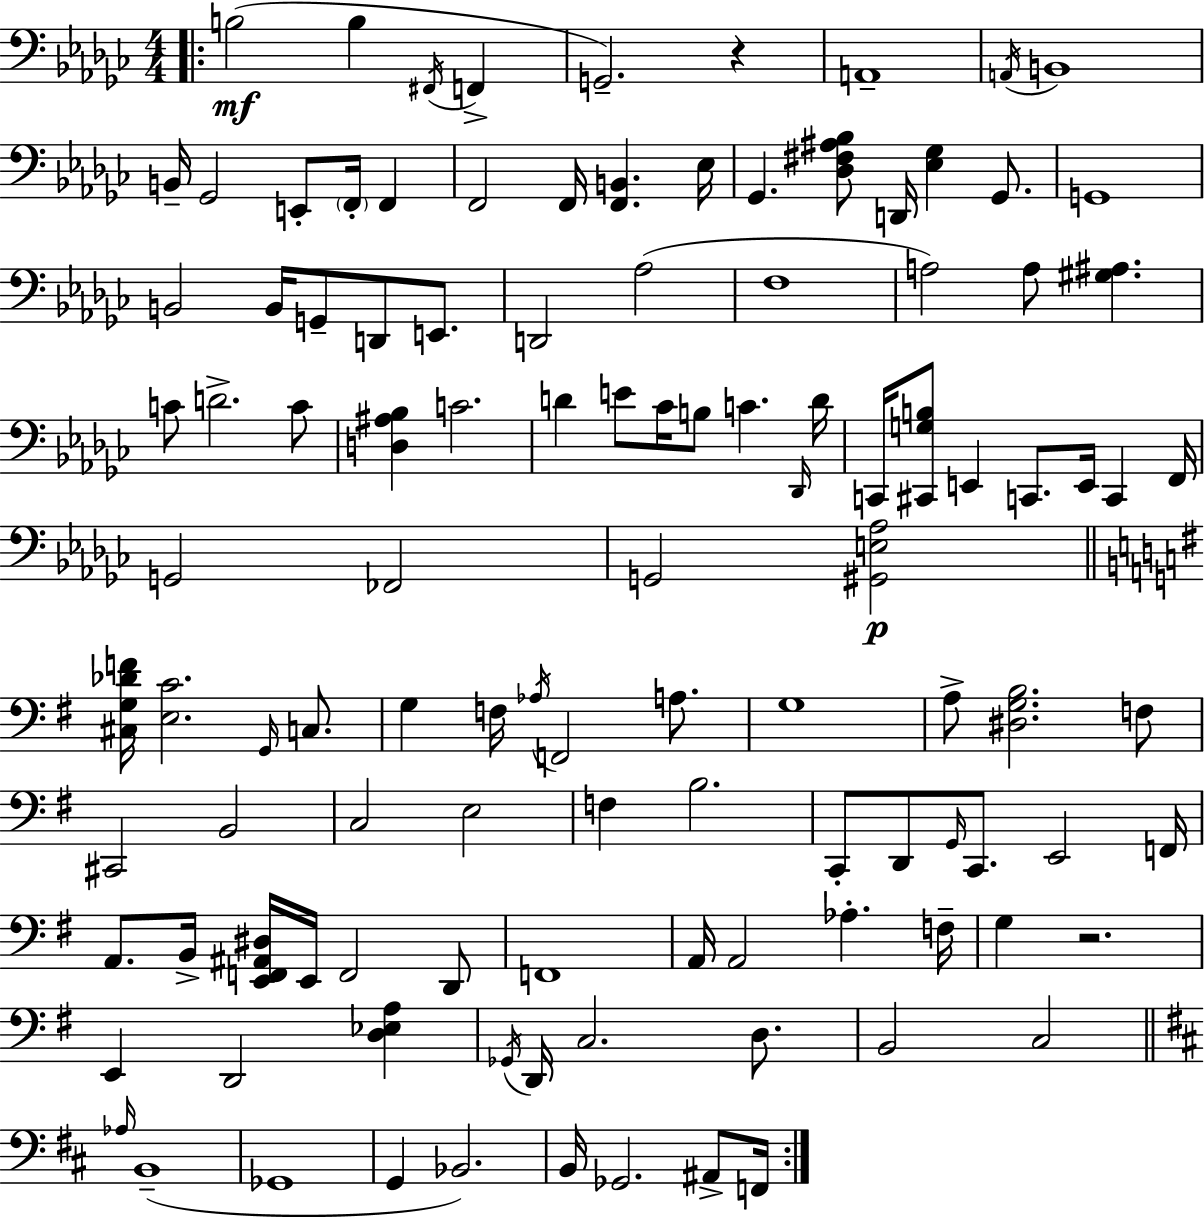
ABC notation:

X:1
T:
M:4/4
L:1/8
K:Ebm clef=bass
|: (!mf!=B,4 =B,2 {/^F,,/2} !accent!=F,,2 | !tenuto!=G,,6) z2 | !tenuto!=A,,8 | {/=A,,/2} =B,,8 |
!tenuto!=B,,/2 G,,4 .=E,, .F,,/2 F,,2 | F,,4 F,,/2 [F,,=B,,]3 E,/2 | G,,3 [D,^F,^A,B,] =D,,/2 [E,G,]2 G,,3/2 | =G,,8 |
=B,,4 =B,,/2 !tenuto!=G,, =D,, =E,,3/2 | =D,,4 (A,4 | F,8 | =A,4) =A, [^G,^A,]3 |
=C !accent!=D6 =C | [=D,^A,B,]2 =C6 | =D2 =E C/2 =B, =C3 {_D,,/2} =D/2 | =C,,/2 [^C,,=G,=B,] =E,,2 =C,,3/2 =E,,/2 =C,,2 F,,/2 |
=G,,4 _F,,4 | =G,,4 !p![^G,,=E,A,]4 ||
K:Em clef=bass
[^C,G,_D=F]/2 [E,=C]6 {G,,/2} =C,3/2 | G,2 =F,/2 {/_A,/2} =F,,4 =A,3/2 | G,8 | !accent!A, [^D,G,B,]6 =F, |
^C,,4 B,,4 | C,4 E,4 | =F,2 B,6 | .C,, D,, {G,,/2} C,,3/2 E,,4 =F,,/2 |
A,,3/2 !accent!B,,/2 [E,,=F,,^A,,^D,]/2 E,,/2 =F,,4 =D,, | =F,,8 | A,,/2 A,,4 ._A,3 !tenuto!=F,/2 | G,2 z6 |
E,,2 D,,4 [D,_E,A,]2 | {/_G,,/2} D,,/2 C,6 D,3/2 | B,,4 C,4 ||
K:Bm clef=bass
{_A,/2} (!tenuto!B,,8 | _G,,8 | G,,2 _B,,6) | B,,/2 _G,,6 !accent!^A,, =F,,/2 :|